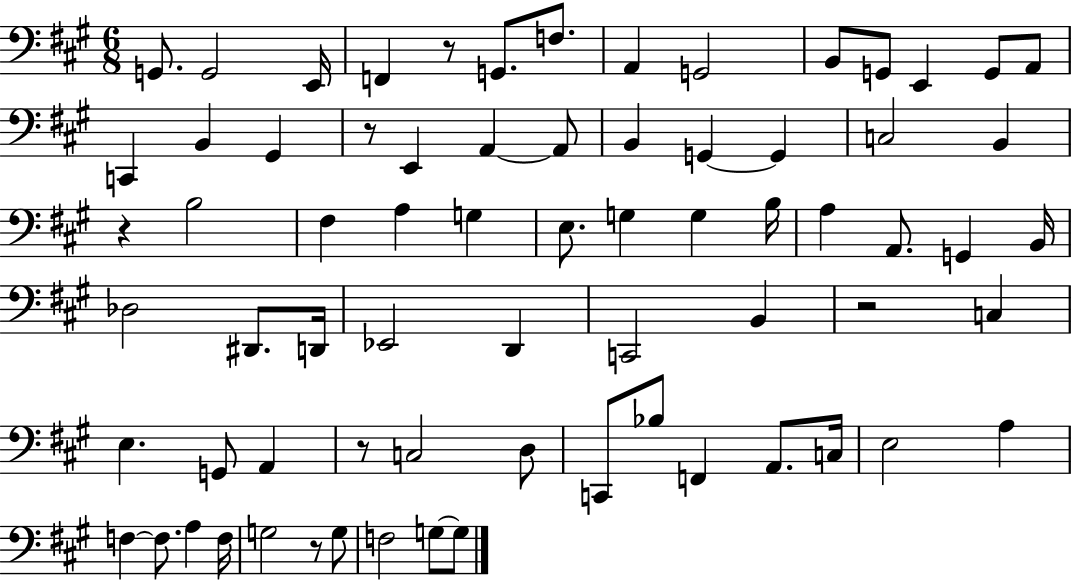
{
  \clef bass
  \numericTimeSignature
  \time 6/8
  \key a \major
  g,8. g,2 e,16 | f,4 r8 g,8. f8. | a,4 g,2 | b,8 g,8 e,4 g,8 a,8 | \break c,4 b,4 gis,4 | r8 e,4 a,4~ a,8 | b,4 g,4~ g,4 | c2 b,4 | \break r4 b2 | fis4 a4 g4 | e8. g4 g4 b16 | a4 a,8. g,4 b,16 | \break des2 dis,8. d,16 | ees,2 d,4 | c,2 b,4 | r2 c4 | \break e4. g,8 a,4 | r8 c2 d8 | c,8 bes8 f,4 a,8. c16 | e2 a4 | \break f4~ f8. a4 f16 | g2 r8 g8 | f2 g8~ g8 | \bar "|."
}